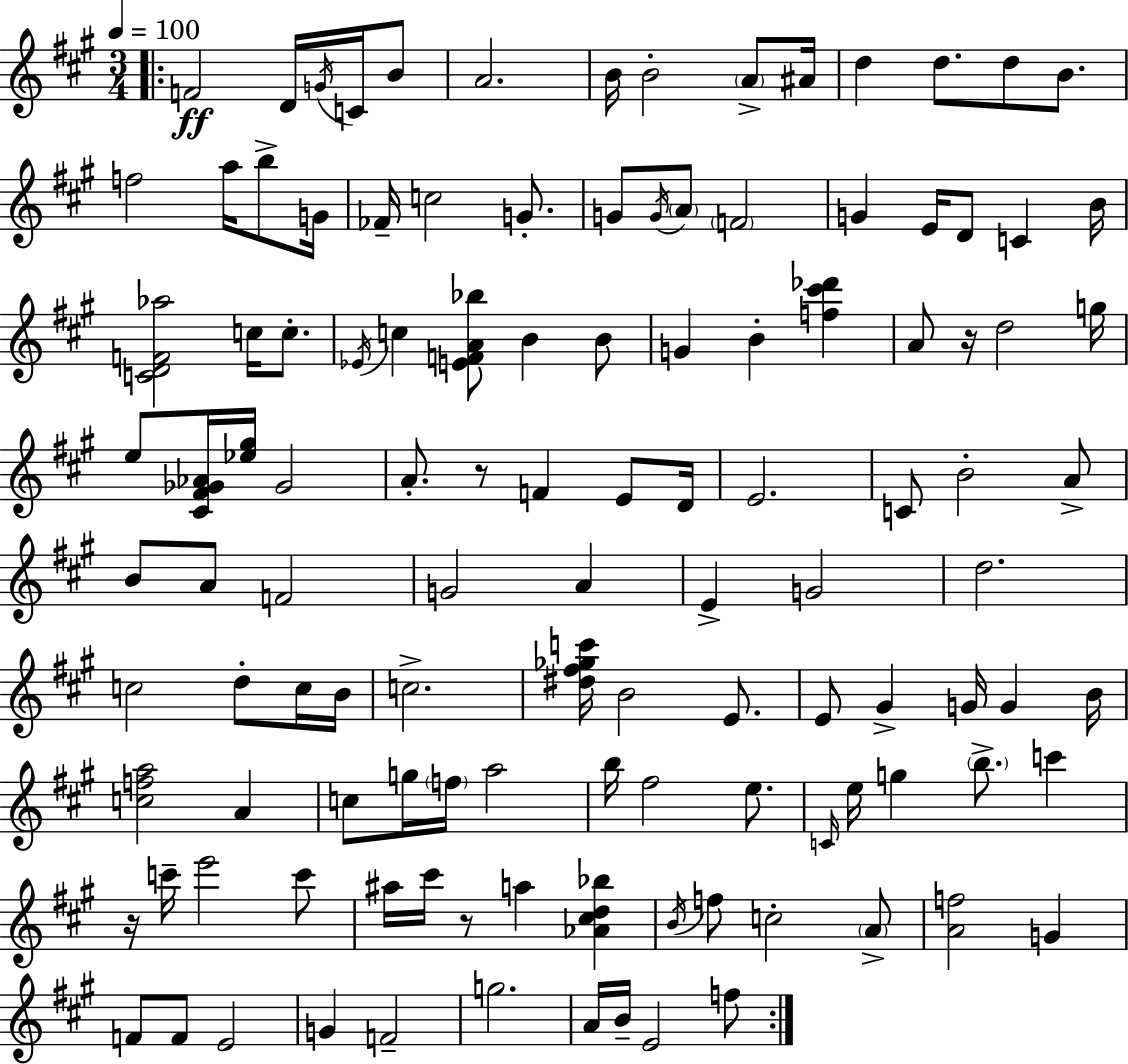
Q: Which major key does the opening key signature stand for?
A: A major